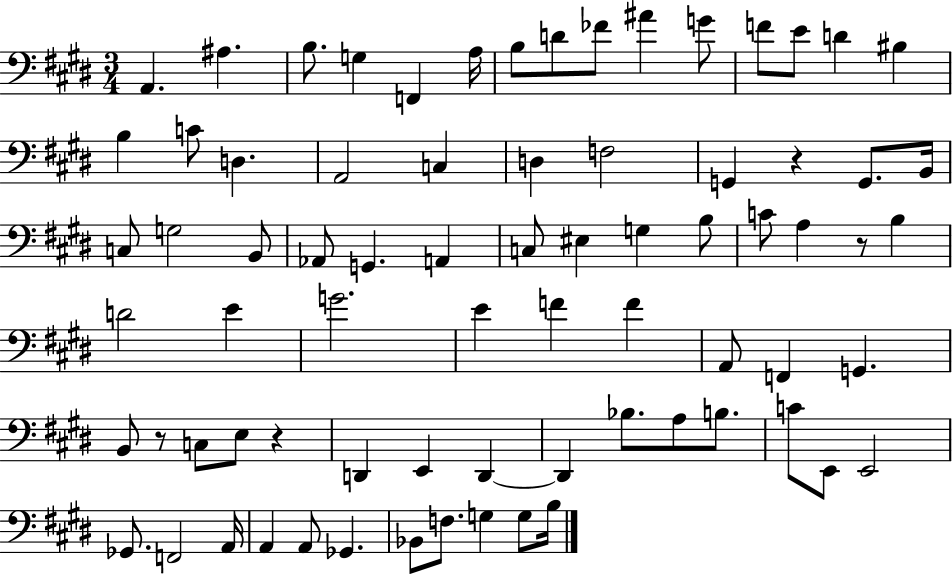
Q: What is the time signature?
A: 3/4